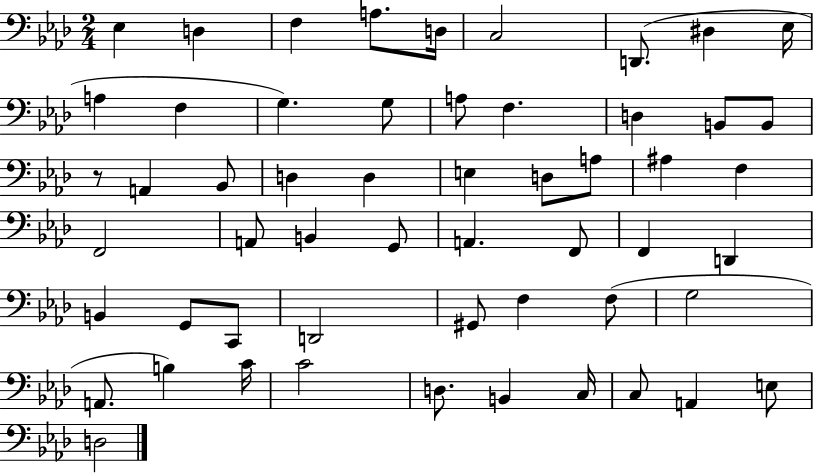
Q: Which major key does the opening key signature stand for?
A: Ab major